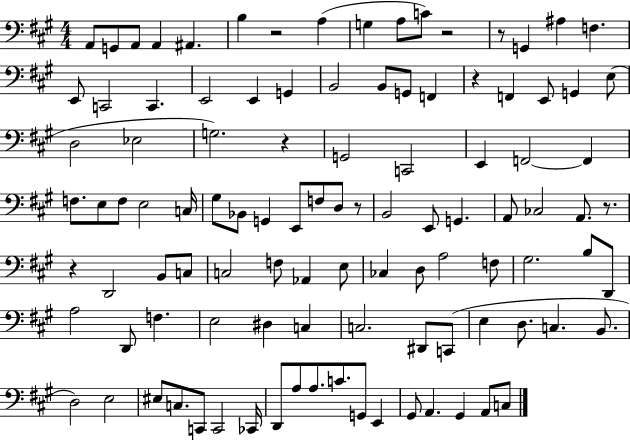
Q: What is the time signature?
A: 4/4